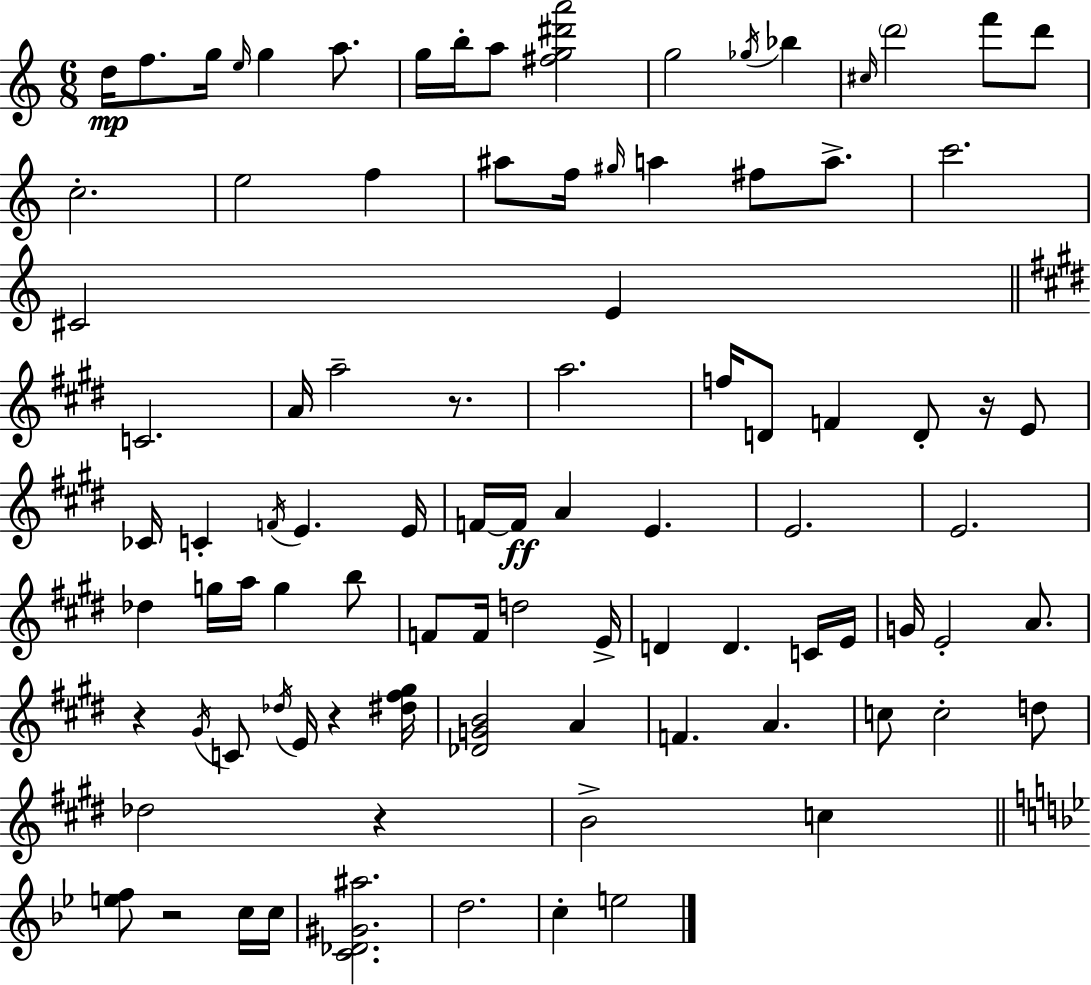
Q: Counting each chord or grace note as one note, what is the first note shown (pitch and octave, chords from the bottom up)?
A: D5